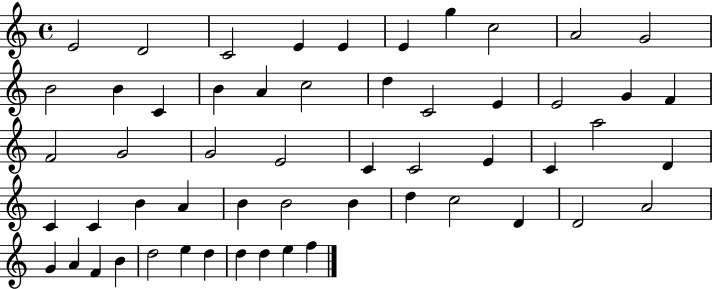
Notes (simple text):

E4/h D4/h C4/h E4/q E4/q E4/q G5/q C5/h A4/h G4/h B4/h B4/q C4/q B4/q A4/q C5/h D5/q C4/h E4/q E4/h G4/q F4/q F4/h G4/h G4/h E4/h C4/q C4/h E4/q C4/q A5/h D4/q C4/q C4/q B4/q A4/q B4/q B4/h B4/q D5/q C5/h D4/q D4/h A4/h G4/q A4/q F4/q B4/q D5/h E5/q D5/q D5/q D5/q E5/q F5/q